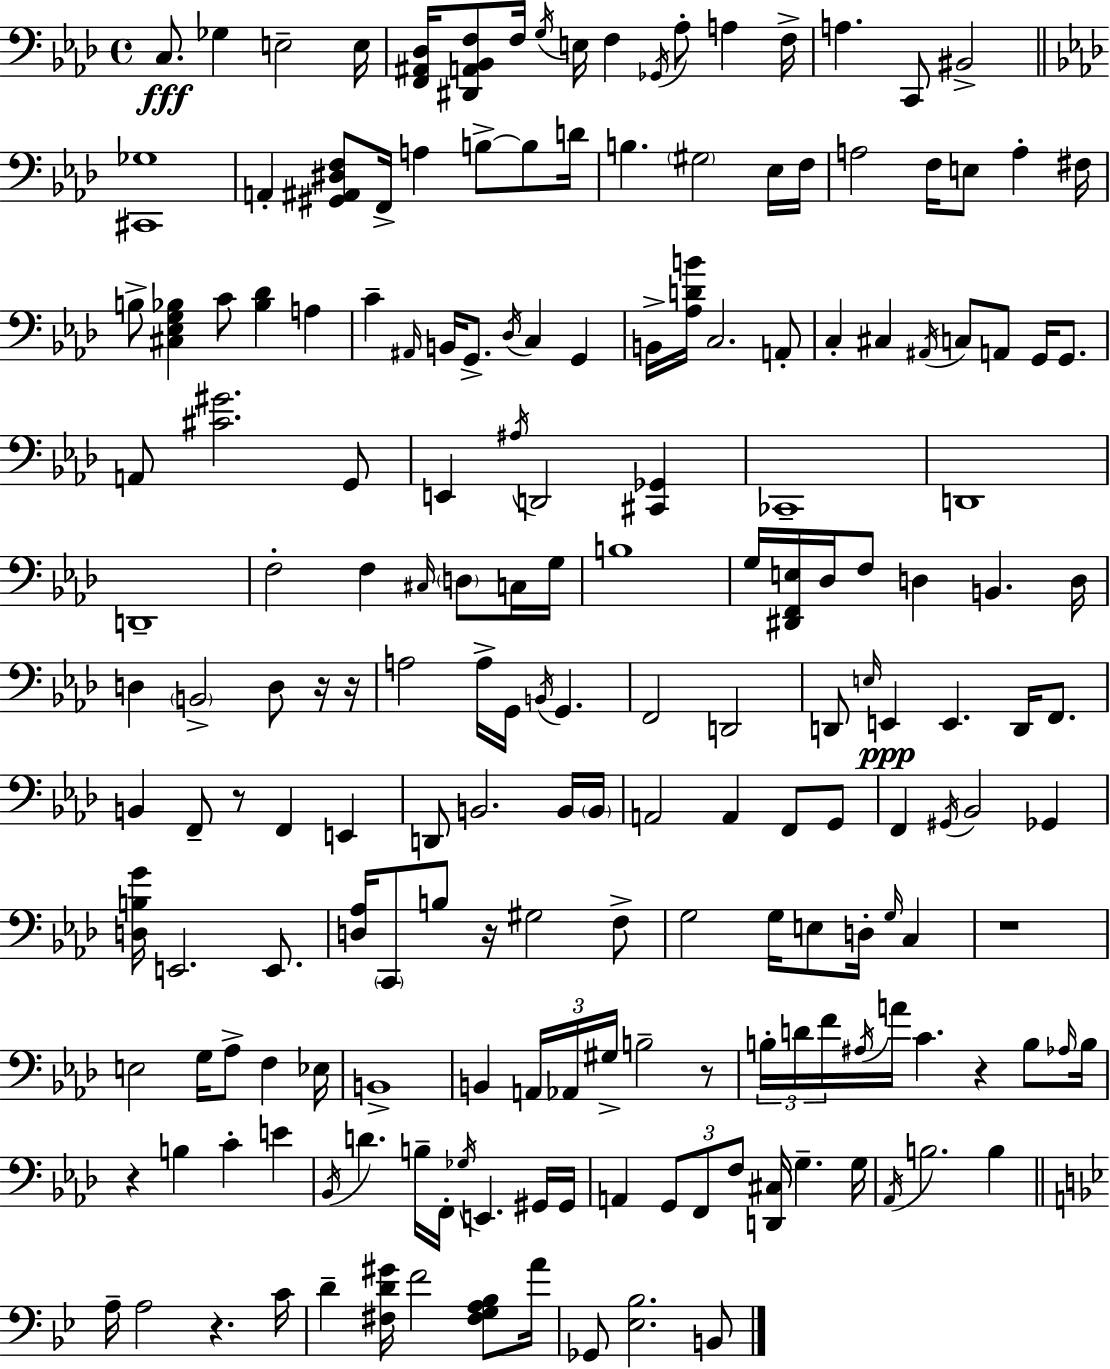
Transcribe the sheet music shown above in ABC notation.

X:1
T:
M:C
L:1/8
K:Ab clef=bass
!fff!C,3/2 _G,2 !tenuto!=E,4 =E,/2 | [F,,^A,,D,]/2 [^D,,=A,,B,,F,] F,/2 {/G,/2} =E,/2 F,2 {/_G,,/2} ._A, =A,2 !accent!F,/2 | =A,3 C,, !accent!^B,,4 ||
K:Ab clef=bass
[^C,,_G,]8 | .=A,,2 [^G,,^A,,^D,F,] !accent!F,,/2 =A,2 !accent!=B,- =B, =D/2 | =B,3 ^G,4 E,/2 F,/2 | =A,4 F,/2 =E, .=A,2 ^F,/2 |
!accent!=B, [^C,E,G,_B,]2 =C [_B,D]2 =A,2 | !tenuto!C2 {^A,,/2} =B,,/2 !accent!G,,3/2 {/D,/2} C,2 G,,2 | !accent!=B,,/2 [A,=D=B]/2 C,6 .=A,, | .C,2 ^C,2 {/^A,,/2} =C, =A,, G,,/2 G,,3/2 |
=A,, [^C^G]6 =G,, | =E,,2 {/^A,/2} =D,,4 [^C,,_G,,]2 | !tenuto!_C,,8 | =D,,8 |
!tenuto!=D,,8 | .F,4 F,2 {^C,/2} =D, =C,/2 G,/2 | =B,8 | G,/2 [^D,,F,,=E,]/2 _D,/2 F, =D,2 =B,,3 =D,/2 |
=D,2 !accent!=B,,4 =D, z/2 z/2 | =A,4 !accent!=A,/2 G,,/2 {/=B,,/2} G,,3 | F,,4 =D,,4 | =D,, {=E,/2} !ppp!=E,,2 =E,,3 =D,,/2 F,,3/2 |
=B,,2 !tenuto!F,, z F,,2 =E,,2 | =D,, =B,,6 =B,,/2 =B,,/2 | =A,,4 =A,,2 F,, G,, | F,,2 {/^G,,/2} B,,4 _G,,2 |
[=D,=B,G]/2 =E,,6 =E,,3/2 | [=D,A,]/2 C,, =B, z/2 ^G,4 !accent!F, | G,4 G,/2 =E, .=D,/2 {G,/2} C,2 | z8 |
=E,4 G,/2 !accent!A, F,2 _E,/2 | !accent!=B,,8 | =B,,2 (3=A,,/2 _A,,/2 !accent!^G,/2 !tenuto!=B,4 z | (3.=B,/2 =D/2 F/2 {/^A,/2} =A/2 C3 z2 =B, {_A,/2} =B,/2 |
z2 =B,2 .C2 =E2 | {/B,,/2} =D3 !tenuto!=B,/2 .F,,/2 {/_G,/2} =E,,3 ^G,,/2 ^G,,/2 | =A,,2 (3G,, F,, F, [=D,,^C,]/2 !tenuto!G,3 G,/2 | {/A,,/2} =B,6 =B,2 ||
K:Gm clef=bass
!tenuto!A,/2 A,4 z3 C/2 | !tenuto!D2 [^F,D^G]/2 =F4 [^F,=G,A,B,] A/2 | _G,, [E,B,]6 =B,, |]